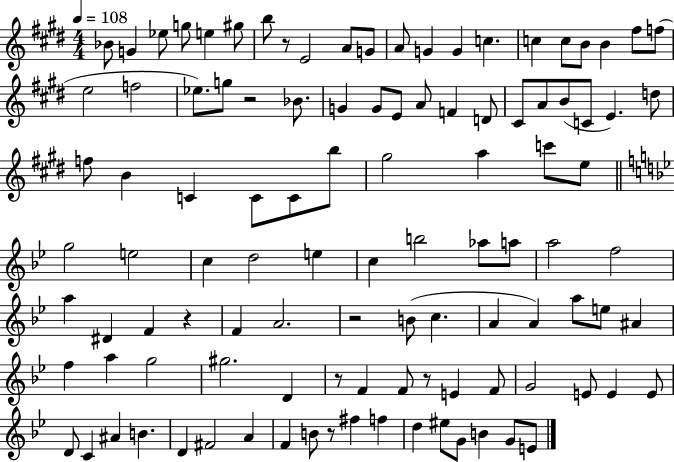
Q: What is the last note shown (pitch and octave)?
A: E4